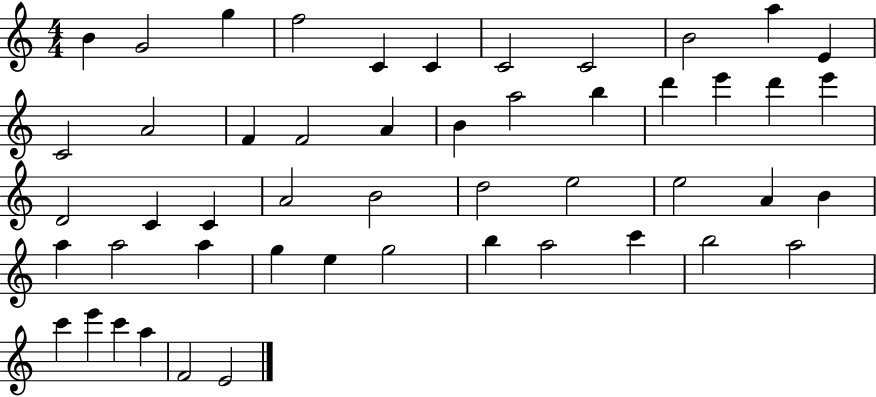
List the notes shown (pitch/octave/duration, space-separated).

B4/q G4/h G5/q F5/h C4/q C4/q C4/h C4/h B4/h A5/q E4/q C4/h A4/h F4/q F4/h A4/q B4/q A5/h B5/q D6/q E6/q D6/q E6/q D4/h C4/q C4/q A4/h B4/h D5/h E5/h E5/h A4/q B4/q A5/q A5/h A5/q G5/q E5/q G5/h B5/q A5/h C6/q B5/h A5/h C6/q E6/q C6/q A5/q F4/h E4/h